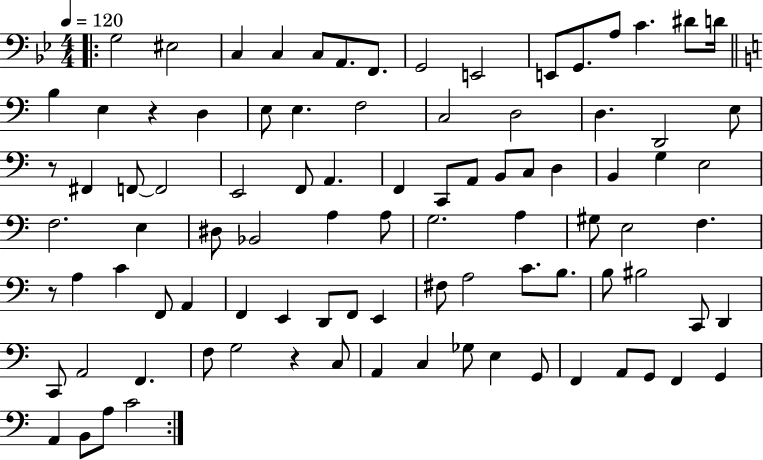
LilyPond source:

{
  \clef bass
  \numericTimeSignature
  \time 4/4
  \key bes \major
  \tempo 4 = 120
  \repeat volta 2 { \bar ".|:" g2 eis2 | c4 c4 c8 a,8. f,8. | g,2 e,2 | e,8 g,8. a8 c'4. dis'8 d'16 | \break \bar "||" \break \key c \major b4 e4 r4 d4 | e8 e4. f2 | c2 d2 | d4. d,2 e8 | \break r8 fis,4 f,8~ f,2 | e,2 f,8 a,4. | f,4 c,8 a,8 b,8 c8 d4 | b,4 g4 e2 | \break f2. e4 | dis8 bes,2 a4 a8 | g2. a4 | gis8 e2 f4. | \break r8 a4 c'4 f,8 a,4 | f,4 e,4 d,8 f,8 e,4 | fis8 a2 c'8. b8. | b8 bis2 c,8 d,4 | \break c,8 a,2 f,4. | f8 g2 r4 c8 | a,4 c4 ges8 e4 g,8 | f,4 a,8 g,8 f,4 g,4 | \break a,4 b,8 a8 c'2 | }
}